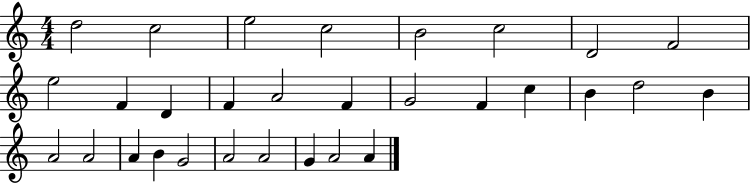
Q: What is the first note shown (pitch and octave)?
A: D5